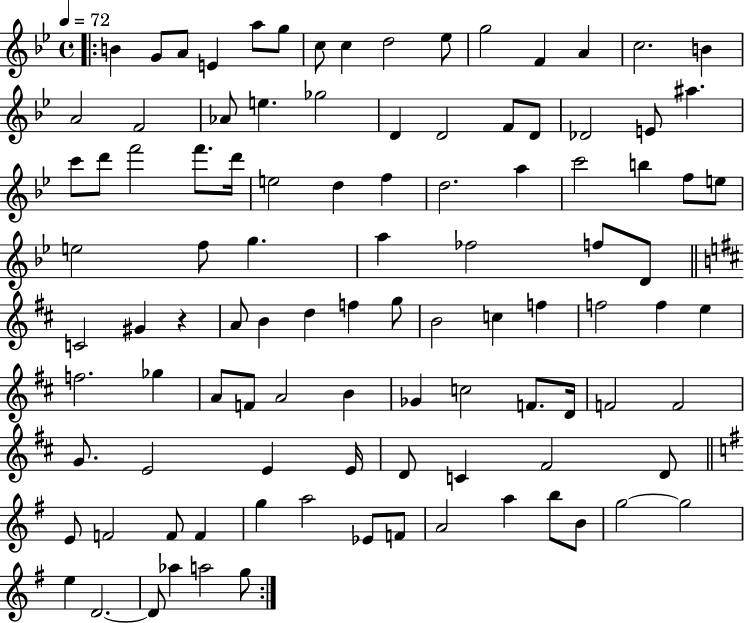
X:1
T:
M:C
L:1/8
Q:1/4=72
K:Bb
|: =B2 G A =E2 a g | c c2 d4 e | g4 F2 A2 | c6 =B2 |
A4 F4 | _A =e3 _g4 | D2 D4 F D | _D4 =E ^a3 |
c' d' f'4 f'3/2 d'/2 | =e4 d2 f2 | d6 a2 | c'4 =b2 f =e |
=e4 f g3 | a2 _f4 =f D ||
K:Bm
=C4 ^G2 z2 | A B2 d2 =f2 g | B4 =c2 =f2 | =f4 =f2 e2 |
=f6 _g2 | A =F A4 B2 | _G2 =c4 =F3/2 D/2 | =F4 =F4 |
G3/2 E4 E2 E/2 | D =C2 F4 D ||
K:G
E =F4 =F =F2 | g2 a4 _E =F | A4 a2 b B | g4- g4 |
e2 D6- | D _a2 =a4 g :|